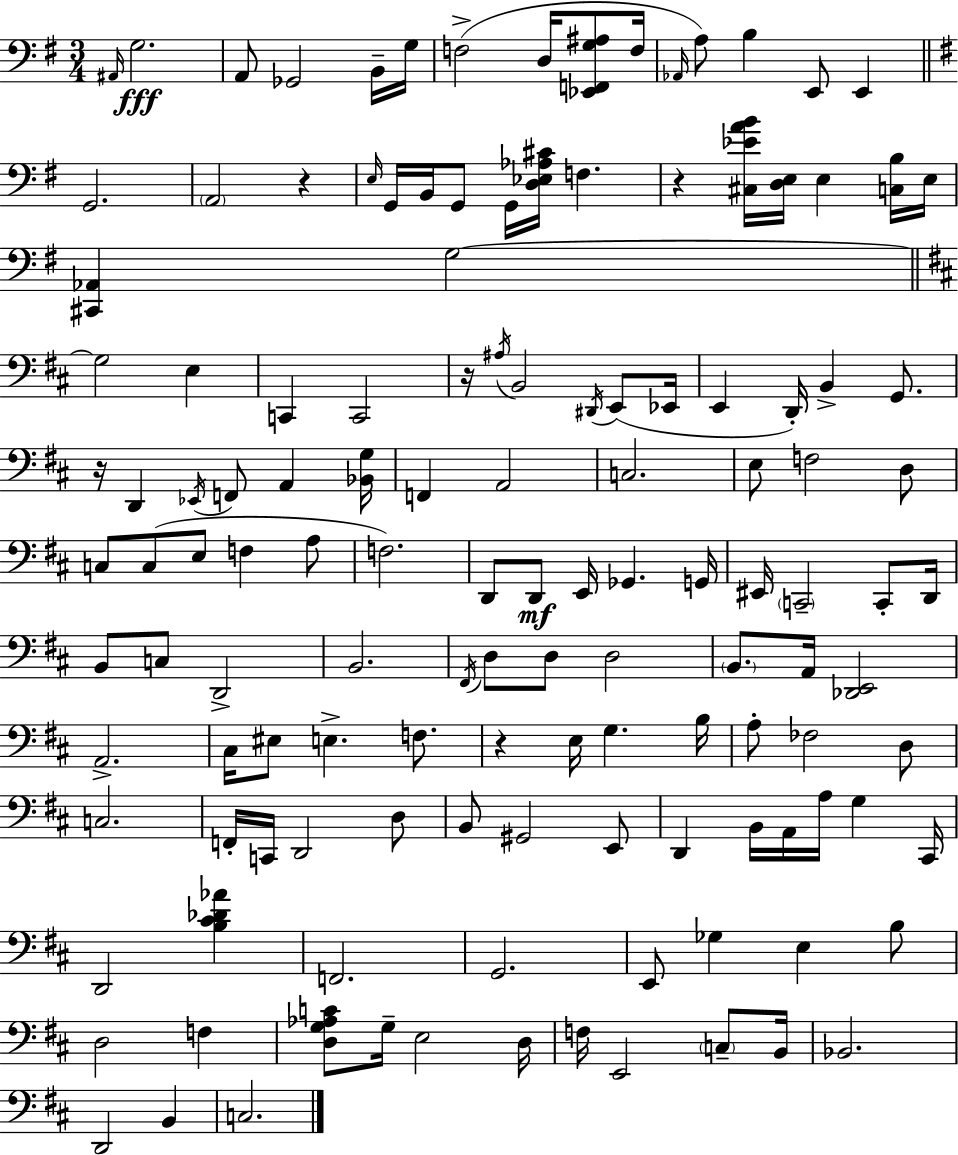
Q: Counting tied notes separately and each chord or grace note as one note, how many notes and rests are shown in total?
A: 133